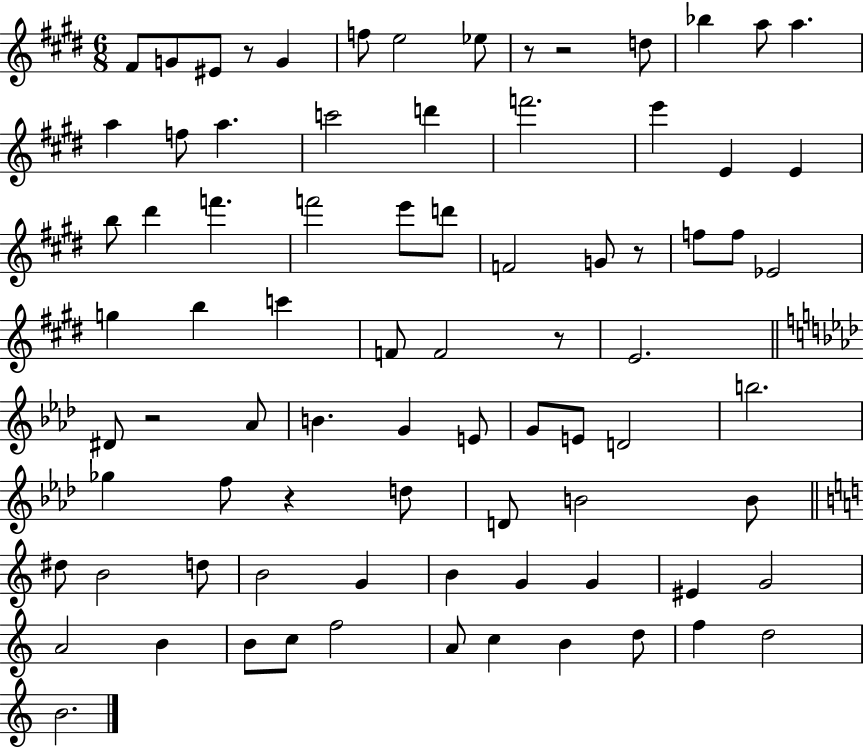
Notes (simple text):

F#4/e G4/e E#4/e R/e G4/q F5/e E5/h Eb5/e R/e R/h D5/e Bb5/q A5/e A5/q. A5/q F5/e A5/q. C6/h D6/q F6/h. E6/q E4/q E4/q B5/e D#6/q F6/q. F6/h E6/e D6/e F4/h G4/e R/e F5/e F5/e Eb4/h G5/q B5/q C6/q F4/e F4/h R/e E4/h. D#4/e R/h Ab4/e B4/q. G4/q E4/e G4/e E4/e D4/h B5/h. Gb5/q F5/e R/q D5/e D4/e B4/h B4/e D#5/e B4/h D5/e B4/h G4/q B4/q G4/q G4/q E#4/q G4/h A4/h B4/q B4/e C5/e F5/h A4/e C5/q B4/q D5/e F5/q D5/h B4/h.